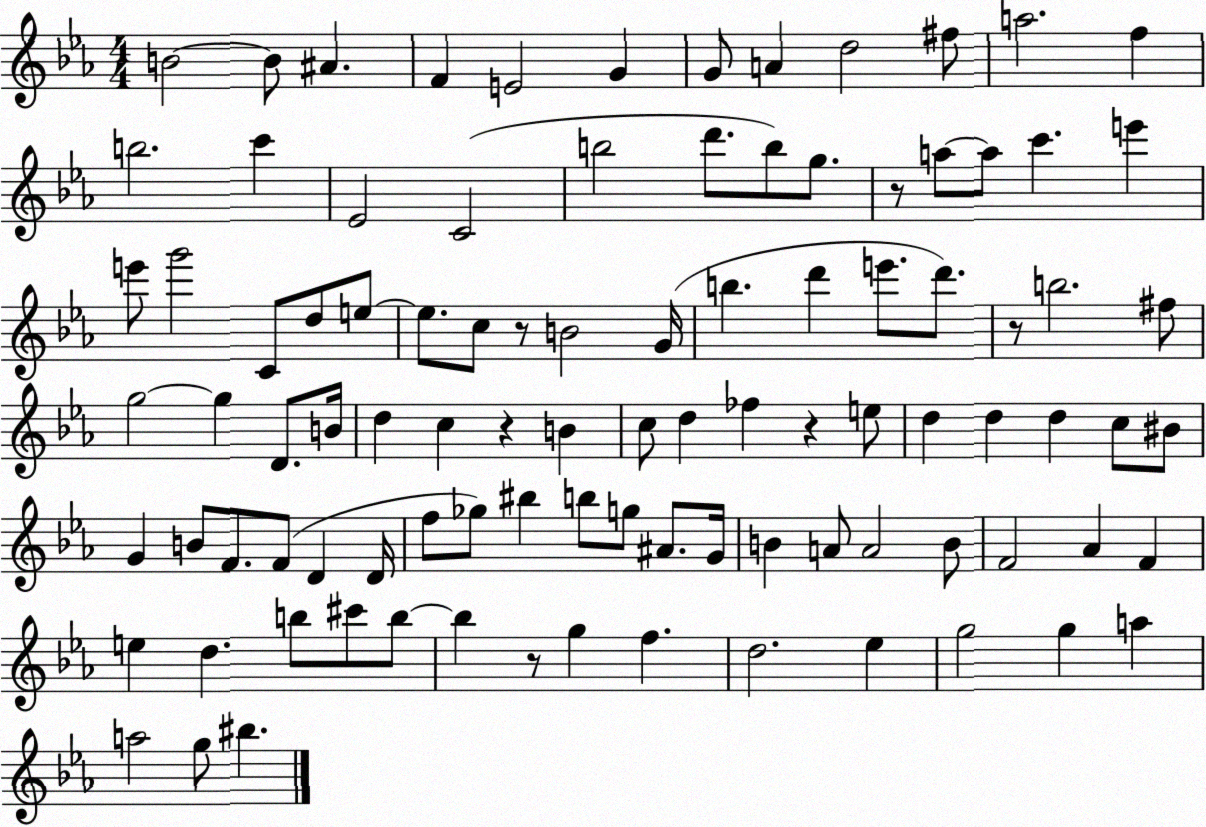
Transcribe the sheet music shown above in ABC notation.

X:1
T:
M:4/4
L:1/8
K:Eb
=B4- =B ^A3 | F2 =E4 G2 | G =A2 d4 ^f | =a6 f2 |
=b6 c'2 | E4 (C4 | =b4 d'3/2 =b) g3/2 | z =a- =a c'3 =e'2 |
=e' g'4 C d =e- | =e3/2 c z =B4 (G/2 | =b3 d'2 =e'3/2 d'3/2) | z =b6 ^f |
g4- g2 D3/2 =B/2 | d2 c2 z2 =B2 | c d2 _f2 z2 =e | d2 d2 d2 c ^B |
G2 =B F3/2 (F D2 D/2 | f _g) ^b2 =b =g ^A3/2 =G/2 | =B2 =A =A4 =B | F4 A2 F2 |
=e2 d3 =b ^c' =b- | =b2 z g2 f3 | d6 e2 | g4 g2 =a2 |
=a4 g ^b3 |]